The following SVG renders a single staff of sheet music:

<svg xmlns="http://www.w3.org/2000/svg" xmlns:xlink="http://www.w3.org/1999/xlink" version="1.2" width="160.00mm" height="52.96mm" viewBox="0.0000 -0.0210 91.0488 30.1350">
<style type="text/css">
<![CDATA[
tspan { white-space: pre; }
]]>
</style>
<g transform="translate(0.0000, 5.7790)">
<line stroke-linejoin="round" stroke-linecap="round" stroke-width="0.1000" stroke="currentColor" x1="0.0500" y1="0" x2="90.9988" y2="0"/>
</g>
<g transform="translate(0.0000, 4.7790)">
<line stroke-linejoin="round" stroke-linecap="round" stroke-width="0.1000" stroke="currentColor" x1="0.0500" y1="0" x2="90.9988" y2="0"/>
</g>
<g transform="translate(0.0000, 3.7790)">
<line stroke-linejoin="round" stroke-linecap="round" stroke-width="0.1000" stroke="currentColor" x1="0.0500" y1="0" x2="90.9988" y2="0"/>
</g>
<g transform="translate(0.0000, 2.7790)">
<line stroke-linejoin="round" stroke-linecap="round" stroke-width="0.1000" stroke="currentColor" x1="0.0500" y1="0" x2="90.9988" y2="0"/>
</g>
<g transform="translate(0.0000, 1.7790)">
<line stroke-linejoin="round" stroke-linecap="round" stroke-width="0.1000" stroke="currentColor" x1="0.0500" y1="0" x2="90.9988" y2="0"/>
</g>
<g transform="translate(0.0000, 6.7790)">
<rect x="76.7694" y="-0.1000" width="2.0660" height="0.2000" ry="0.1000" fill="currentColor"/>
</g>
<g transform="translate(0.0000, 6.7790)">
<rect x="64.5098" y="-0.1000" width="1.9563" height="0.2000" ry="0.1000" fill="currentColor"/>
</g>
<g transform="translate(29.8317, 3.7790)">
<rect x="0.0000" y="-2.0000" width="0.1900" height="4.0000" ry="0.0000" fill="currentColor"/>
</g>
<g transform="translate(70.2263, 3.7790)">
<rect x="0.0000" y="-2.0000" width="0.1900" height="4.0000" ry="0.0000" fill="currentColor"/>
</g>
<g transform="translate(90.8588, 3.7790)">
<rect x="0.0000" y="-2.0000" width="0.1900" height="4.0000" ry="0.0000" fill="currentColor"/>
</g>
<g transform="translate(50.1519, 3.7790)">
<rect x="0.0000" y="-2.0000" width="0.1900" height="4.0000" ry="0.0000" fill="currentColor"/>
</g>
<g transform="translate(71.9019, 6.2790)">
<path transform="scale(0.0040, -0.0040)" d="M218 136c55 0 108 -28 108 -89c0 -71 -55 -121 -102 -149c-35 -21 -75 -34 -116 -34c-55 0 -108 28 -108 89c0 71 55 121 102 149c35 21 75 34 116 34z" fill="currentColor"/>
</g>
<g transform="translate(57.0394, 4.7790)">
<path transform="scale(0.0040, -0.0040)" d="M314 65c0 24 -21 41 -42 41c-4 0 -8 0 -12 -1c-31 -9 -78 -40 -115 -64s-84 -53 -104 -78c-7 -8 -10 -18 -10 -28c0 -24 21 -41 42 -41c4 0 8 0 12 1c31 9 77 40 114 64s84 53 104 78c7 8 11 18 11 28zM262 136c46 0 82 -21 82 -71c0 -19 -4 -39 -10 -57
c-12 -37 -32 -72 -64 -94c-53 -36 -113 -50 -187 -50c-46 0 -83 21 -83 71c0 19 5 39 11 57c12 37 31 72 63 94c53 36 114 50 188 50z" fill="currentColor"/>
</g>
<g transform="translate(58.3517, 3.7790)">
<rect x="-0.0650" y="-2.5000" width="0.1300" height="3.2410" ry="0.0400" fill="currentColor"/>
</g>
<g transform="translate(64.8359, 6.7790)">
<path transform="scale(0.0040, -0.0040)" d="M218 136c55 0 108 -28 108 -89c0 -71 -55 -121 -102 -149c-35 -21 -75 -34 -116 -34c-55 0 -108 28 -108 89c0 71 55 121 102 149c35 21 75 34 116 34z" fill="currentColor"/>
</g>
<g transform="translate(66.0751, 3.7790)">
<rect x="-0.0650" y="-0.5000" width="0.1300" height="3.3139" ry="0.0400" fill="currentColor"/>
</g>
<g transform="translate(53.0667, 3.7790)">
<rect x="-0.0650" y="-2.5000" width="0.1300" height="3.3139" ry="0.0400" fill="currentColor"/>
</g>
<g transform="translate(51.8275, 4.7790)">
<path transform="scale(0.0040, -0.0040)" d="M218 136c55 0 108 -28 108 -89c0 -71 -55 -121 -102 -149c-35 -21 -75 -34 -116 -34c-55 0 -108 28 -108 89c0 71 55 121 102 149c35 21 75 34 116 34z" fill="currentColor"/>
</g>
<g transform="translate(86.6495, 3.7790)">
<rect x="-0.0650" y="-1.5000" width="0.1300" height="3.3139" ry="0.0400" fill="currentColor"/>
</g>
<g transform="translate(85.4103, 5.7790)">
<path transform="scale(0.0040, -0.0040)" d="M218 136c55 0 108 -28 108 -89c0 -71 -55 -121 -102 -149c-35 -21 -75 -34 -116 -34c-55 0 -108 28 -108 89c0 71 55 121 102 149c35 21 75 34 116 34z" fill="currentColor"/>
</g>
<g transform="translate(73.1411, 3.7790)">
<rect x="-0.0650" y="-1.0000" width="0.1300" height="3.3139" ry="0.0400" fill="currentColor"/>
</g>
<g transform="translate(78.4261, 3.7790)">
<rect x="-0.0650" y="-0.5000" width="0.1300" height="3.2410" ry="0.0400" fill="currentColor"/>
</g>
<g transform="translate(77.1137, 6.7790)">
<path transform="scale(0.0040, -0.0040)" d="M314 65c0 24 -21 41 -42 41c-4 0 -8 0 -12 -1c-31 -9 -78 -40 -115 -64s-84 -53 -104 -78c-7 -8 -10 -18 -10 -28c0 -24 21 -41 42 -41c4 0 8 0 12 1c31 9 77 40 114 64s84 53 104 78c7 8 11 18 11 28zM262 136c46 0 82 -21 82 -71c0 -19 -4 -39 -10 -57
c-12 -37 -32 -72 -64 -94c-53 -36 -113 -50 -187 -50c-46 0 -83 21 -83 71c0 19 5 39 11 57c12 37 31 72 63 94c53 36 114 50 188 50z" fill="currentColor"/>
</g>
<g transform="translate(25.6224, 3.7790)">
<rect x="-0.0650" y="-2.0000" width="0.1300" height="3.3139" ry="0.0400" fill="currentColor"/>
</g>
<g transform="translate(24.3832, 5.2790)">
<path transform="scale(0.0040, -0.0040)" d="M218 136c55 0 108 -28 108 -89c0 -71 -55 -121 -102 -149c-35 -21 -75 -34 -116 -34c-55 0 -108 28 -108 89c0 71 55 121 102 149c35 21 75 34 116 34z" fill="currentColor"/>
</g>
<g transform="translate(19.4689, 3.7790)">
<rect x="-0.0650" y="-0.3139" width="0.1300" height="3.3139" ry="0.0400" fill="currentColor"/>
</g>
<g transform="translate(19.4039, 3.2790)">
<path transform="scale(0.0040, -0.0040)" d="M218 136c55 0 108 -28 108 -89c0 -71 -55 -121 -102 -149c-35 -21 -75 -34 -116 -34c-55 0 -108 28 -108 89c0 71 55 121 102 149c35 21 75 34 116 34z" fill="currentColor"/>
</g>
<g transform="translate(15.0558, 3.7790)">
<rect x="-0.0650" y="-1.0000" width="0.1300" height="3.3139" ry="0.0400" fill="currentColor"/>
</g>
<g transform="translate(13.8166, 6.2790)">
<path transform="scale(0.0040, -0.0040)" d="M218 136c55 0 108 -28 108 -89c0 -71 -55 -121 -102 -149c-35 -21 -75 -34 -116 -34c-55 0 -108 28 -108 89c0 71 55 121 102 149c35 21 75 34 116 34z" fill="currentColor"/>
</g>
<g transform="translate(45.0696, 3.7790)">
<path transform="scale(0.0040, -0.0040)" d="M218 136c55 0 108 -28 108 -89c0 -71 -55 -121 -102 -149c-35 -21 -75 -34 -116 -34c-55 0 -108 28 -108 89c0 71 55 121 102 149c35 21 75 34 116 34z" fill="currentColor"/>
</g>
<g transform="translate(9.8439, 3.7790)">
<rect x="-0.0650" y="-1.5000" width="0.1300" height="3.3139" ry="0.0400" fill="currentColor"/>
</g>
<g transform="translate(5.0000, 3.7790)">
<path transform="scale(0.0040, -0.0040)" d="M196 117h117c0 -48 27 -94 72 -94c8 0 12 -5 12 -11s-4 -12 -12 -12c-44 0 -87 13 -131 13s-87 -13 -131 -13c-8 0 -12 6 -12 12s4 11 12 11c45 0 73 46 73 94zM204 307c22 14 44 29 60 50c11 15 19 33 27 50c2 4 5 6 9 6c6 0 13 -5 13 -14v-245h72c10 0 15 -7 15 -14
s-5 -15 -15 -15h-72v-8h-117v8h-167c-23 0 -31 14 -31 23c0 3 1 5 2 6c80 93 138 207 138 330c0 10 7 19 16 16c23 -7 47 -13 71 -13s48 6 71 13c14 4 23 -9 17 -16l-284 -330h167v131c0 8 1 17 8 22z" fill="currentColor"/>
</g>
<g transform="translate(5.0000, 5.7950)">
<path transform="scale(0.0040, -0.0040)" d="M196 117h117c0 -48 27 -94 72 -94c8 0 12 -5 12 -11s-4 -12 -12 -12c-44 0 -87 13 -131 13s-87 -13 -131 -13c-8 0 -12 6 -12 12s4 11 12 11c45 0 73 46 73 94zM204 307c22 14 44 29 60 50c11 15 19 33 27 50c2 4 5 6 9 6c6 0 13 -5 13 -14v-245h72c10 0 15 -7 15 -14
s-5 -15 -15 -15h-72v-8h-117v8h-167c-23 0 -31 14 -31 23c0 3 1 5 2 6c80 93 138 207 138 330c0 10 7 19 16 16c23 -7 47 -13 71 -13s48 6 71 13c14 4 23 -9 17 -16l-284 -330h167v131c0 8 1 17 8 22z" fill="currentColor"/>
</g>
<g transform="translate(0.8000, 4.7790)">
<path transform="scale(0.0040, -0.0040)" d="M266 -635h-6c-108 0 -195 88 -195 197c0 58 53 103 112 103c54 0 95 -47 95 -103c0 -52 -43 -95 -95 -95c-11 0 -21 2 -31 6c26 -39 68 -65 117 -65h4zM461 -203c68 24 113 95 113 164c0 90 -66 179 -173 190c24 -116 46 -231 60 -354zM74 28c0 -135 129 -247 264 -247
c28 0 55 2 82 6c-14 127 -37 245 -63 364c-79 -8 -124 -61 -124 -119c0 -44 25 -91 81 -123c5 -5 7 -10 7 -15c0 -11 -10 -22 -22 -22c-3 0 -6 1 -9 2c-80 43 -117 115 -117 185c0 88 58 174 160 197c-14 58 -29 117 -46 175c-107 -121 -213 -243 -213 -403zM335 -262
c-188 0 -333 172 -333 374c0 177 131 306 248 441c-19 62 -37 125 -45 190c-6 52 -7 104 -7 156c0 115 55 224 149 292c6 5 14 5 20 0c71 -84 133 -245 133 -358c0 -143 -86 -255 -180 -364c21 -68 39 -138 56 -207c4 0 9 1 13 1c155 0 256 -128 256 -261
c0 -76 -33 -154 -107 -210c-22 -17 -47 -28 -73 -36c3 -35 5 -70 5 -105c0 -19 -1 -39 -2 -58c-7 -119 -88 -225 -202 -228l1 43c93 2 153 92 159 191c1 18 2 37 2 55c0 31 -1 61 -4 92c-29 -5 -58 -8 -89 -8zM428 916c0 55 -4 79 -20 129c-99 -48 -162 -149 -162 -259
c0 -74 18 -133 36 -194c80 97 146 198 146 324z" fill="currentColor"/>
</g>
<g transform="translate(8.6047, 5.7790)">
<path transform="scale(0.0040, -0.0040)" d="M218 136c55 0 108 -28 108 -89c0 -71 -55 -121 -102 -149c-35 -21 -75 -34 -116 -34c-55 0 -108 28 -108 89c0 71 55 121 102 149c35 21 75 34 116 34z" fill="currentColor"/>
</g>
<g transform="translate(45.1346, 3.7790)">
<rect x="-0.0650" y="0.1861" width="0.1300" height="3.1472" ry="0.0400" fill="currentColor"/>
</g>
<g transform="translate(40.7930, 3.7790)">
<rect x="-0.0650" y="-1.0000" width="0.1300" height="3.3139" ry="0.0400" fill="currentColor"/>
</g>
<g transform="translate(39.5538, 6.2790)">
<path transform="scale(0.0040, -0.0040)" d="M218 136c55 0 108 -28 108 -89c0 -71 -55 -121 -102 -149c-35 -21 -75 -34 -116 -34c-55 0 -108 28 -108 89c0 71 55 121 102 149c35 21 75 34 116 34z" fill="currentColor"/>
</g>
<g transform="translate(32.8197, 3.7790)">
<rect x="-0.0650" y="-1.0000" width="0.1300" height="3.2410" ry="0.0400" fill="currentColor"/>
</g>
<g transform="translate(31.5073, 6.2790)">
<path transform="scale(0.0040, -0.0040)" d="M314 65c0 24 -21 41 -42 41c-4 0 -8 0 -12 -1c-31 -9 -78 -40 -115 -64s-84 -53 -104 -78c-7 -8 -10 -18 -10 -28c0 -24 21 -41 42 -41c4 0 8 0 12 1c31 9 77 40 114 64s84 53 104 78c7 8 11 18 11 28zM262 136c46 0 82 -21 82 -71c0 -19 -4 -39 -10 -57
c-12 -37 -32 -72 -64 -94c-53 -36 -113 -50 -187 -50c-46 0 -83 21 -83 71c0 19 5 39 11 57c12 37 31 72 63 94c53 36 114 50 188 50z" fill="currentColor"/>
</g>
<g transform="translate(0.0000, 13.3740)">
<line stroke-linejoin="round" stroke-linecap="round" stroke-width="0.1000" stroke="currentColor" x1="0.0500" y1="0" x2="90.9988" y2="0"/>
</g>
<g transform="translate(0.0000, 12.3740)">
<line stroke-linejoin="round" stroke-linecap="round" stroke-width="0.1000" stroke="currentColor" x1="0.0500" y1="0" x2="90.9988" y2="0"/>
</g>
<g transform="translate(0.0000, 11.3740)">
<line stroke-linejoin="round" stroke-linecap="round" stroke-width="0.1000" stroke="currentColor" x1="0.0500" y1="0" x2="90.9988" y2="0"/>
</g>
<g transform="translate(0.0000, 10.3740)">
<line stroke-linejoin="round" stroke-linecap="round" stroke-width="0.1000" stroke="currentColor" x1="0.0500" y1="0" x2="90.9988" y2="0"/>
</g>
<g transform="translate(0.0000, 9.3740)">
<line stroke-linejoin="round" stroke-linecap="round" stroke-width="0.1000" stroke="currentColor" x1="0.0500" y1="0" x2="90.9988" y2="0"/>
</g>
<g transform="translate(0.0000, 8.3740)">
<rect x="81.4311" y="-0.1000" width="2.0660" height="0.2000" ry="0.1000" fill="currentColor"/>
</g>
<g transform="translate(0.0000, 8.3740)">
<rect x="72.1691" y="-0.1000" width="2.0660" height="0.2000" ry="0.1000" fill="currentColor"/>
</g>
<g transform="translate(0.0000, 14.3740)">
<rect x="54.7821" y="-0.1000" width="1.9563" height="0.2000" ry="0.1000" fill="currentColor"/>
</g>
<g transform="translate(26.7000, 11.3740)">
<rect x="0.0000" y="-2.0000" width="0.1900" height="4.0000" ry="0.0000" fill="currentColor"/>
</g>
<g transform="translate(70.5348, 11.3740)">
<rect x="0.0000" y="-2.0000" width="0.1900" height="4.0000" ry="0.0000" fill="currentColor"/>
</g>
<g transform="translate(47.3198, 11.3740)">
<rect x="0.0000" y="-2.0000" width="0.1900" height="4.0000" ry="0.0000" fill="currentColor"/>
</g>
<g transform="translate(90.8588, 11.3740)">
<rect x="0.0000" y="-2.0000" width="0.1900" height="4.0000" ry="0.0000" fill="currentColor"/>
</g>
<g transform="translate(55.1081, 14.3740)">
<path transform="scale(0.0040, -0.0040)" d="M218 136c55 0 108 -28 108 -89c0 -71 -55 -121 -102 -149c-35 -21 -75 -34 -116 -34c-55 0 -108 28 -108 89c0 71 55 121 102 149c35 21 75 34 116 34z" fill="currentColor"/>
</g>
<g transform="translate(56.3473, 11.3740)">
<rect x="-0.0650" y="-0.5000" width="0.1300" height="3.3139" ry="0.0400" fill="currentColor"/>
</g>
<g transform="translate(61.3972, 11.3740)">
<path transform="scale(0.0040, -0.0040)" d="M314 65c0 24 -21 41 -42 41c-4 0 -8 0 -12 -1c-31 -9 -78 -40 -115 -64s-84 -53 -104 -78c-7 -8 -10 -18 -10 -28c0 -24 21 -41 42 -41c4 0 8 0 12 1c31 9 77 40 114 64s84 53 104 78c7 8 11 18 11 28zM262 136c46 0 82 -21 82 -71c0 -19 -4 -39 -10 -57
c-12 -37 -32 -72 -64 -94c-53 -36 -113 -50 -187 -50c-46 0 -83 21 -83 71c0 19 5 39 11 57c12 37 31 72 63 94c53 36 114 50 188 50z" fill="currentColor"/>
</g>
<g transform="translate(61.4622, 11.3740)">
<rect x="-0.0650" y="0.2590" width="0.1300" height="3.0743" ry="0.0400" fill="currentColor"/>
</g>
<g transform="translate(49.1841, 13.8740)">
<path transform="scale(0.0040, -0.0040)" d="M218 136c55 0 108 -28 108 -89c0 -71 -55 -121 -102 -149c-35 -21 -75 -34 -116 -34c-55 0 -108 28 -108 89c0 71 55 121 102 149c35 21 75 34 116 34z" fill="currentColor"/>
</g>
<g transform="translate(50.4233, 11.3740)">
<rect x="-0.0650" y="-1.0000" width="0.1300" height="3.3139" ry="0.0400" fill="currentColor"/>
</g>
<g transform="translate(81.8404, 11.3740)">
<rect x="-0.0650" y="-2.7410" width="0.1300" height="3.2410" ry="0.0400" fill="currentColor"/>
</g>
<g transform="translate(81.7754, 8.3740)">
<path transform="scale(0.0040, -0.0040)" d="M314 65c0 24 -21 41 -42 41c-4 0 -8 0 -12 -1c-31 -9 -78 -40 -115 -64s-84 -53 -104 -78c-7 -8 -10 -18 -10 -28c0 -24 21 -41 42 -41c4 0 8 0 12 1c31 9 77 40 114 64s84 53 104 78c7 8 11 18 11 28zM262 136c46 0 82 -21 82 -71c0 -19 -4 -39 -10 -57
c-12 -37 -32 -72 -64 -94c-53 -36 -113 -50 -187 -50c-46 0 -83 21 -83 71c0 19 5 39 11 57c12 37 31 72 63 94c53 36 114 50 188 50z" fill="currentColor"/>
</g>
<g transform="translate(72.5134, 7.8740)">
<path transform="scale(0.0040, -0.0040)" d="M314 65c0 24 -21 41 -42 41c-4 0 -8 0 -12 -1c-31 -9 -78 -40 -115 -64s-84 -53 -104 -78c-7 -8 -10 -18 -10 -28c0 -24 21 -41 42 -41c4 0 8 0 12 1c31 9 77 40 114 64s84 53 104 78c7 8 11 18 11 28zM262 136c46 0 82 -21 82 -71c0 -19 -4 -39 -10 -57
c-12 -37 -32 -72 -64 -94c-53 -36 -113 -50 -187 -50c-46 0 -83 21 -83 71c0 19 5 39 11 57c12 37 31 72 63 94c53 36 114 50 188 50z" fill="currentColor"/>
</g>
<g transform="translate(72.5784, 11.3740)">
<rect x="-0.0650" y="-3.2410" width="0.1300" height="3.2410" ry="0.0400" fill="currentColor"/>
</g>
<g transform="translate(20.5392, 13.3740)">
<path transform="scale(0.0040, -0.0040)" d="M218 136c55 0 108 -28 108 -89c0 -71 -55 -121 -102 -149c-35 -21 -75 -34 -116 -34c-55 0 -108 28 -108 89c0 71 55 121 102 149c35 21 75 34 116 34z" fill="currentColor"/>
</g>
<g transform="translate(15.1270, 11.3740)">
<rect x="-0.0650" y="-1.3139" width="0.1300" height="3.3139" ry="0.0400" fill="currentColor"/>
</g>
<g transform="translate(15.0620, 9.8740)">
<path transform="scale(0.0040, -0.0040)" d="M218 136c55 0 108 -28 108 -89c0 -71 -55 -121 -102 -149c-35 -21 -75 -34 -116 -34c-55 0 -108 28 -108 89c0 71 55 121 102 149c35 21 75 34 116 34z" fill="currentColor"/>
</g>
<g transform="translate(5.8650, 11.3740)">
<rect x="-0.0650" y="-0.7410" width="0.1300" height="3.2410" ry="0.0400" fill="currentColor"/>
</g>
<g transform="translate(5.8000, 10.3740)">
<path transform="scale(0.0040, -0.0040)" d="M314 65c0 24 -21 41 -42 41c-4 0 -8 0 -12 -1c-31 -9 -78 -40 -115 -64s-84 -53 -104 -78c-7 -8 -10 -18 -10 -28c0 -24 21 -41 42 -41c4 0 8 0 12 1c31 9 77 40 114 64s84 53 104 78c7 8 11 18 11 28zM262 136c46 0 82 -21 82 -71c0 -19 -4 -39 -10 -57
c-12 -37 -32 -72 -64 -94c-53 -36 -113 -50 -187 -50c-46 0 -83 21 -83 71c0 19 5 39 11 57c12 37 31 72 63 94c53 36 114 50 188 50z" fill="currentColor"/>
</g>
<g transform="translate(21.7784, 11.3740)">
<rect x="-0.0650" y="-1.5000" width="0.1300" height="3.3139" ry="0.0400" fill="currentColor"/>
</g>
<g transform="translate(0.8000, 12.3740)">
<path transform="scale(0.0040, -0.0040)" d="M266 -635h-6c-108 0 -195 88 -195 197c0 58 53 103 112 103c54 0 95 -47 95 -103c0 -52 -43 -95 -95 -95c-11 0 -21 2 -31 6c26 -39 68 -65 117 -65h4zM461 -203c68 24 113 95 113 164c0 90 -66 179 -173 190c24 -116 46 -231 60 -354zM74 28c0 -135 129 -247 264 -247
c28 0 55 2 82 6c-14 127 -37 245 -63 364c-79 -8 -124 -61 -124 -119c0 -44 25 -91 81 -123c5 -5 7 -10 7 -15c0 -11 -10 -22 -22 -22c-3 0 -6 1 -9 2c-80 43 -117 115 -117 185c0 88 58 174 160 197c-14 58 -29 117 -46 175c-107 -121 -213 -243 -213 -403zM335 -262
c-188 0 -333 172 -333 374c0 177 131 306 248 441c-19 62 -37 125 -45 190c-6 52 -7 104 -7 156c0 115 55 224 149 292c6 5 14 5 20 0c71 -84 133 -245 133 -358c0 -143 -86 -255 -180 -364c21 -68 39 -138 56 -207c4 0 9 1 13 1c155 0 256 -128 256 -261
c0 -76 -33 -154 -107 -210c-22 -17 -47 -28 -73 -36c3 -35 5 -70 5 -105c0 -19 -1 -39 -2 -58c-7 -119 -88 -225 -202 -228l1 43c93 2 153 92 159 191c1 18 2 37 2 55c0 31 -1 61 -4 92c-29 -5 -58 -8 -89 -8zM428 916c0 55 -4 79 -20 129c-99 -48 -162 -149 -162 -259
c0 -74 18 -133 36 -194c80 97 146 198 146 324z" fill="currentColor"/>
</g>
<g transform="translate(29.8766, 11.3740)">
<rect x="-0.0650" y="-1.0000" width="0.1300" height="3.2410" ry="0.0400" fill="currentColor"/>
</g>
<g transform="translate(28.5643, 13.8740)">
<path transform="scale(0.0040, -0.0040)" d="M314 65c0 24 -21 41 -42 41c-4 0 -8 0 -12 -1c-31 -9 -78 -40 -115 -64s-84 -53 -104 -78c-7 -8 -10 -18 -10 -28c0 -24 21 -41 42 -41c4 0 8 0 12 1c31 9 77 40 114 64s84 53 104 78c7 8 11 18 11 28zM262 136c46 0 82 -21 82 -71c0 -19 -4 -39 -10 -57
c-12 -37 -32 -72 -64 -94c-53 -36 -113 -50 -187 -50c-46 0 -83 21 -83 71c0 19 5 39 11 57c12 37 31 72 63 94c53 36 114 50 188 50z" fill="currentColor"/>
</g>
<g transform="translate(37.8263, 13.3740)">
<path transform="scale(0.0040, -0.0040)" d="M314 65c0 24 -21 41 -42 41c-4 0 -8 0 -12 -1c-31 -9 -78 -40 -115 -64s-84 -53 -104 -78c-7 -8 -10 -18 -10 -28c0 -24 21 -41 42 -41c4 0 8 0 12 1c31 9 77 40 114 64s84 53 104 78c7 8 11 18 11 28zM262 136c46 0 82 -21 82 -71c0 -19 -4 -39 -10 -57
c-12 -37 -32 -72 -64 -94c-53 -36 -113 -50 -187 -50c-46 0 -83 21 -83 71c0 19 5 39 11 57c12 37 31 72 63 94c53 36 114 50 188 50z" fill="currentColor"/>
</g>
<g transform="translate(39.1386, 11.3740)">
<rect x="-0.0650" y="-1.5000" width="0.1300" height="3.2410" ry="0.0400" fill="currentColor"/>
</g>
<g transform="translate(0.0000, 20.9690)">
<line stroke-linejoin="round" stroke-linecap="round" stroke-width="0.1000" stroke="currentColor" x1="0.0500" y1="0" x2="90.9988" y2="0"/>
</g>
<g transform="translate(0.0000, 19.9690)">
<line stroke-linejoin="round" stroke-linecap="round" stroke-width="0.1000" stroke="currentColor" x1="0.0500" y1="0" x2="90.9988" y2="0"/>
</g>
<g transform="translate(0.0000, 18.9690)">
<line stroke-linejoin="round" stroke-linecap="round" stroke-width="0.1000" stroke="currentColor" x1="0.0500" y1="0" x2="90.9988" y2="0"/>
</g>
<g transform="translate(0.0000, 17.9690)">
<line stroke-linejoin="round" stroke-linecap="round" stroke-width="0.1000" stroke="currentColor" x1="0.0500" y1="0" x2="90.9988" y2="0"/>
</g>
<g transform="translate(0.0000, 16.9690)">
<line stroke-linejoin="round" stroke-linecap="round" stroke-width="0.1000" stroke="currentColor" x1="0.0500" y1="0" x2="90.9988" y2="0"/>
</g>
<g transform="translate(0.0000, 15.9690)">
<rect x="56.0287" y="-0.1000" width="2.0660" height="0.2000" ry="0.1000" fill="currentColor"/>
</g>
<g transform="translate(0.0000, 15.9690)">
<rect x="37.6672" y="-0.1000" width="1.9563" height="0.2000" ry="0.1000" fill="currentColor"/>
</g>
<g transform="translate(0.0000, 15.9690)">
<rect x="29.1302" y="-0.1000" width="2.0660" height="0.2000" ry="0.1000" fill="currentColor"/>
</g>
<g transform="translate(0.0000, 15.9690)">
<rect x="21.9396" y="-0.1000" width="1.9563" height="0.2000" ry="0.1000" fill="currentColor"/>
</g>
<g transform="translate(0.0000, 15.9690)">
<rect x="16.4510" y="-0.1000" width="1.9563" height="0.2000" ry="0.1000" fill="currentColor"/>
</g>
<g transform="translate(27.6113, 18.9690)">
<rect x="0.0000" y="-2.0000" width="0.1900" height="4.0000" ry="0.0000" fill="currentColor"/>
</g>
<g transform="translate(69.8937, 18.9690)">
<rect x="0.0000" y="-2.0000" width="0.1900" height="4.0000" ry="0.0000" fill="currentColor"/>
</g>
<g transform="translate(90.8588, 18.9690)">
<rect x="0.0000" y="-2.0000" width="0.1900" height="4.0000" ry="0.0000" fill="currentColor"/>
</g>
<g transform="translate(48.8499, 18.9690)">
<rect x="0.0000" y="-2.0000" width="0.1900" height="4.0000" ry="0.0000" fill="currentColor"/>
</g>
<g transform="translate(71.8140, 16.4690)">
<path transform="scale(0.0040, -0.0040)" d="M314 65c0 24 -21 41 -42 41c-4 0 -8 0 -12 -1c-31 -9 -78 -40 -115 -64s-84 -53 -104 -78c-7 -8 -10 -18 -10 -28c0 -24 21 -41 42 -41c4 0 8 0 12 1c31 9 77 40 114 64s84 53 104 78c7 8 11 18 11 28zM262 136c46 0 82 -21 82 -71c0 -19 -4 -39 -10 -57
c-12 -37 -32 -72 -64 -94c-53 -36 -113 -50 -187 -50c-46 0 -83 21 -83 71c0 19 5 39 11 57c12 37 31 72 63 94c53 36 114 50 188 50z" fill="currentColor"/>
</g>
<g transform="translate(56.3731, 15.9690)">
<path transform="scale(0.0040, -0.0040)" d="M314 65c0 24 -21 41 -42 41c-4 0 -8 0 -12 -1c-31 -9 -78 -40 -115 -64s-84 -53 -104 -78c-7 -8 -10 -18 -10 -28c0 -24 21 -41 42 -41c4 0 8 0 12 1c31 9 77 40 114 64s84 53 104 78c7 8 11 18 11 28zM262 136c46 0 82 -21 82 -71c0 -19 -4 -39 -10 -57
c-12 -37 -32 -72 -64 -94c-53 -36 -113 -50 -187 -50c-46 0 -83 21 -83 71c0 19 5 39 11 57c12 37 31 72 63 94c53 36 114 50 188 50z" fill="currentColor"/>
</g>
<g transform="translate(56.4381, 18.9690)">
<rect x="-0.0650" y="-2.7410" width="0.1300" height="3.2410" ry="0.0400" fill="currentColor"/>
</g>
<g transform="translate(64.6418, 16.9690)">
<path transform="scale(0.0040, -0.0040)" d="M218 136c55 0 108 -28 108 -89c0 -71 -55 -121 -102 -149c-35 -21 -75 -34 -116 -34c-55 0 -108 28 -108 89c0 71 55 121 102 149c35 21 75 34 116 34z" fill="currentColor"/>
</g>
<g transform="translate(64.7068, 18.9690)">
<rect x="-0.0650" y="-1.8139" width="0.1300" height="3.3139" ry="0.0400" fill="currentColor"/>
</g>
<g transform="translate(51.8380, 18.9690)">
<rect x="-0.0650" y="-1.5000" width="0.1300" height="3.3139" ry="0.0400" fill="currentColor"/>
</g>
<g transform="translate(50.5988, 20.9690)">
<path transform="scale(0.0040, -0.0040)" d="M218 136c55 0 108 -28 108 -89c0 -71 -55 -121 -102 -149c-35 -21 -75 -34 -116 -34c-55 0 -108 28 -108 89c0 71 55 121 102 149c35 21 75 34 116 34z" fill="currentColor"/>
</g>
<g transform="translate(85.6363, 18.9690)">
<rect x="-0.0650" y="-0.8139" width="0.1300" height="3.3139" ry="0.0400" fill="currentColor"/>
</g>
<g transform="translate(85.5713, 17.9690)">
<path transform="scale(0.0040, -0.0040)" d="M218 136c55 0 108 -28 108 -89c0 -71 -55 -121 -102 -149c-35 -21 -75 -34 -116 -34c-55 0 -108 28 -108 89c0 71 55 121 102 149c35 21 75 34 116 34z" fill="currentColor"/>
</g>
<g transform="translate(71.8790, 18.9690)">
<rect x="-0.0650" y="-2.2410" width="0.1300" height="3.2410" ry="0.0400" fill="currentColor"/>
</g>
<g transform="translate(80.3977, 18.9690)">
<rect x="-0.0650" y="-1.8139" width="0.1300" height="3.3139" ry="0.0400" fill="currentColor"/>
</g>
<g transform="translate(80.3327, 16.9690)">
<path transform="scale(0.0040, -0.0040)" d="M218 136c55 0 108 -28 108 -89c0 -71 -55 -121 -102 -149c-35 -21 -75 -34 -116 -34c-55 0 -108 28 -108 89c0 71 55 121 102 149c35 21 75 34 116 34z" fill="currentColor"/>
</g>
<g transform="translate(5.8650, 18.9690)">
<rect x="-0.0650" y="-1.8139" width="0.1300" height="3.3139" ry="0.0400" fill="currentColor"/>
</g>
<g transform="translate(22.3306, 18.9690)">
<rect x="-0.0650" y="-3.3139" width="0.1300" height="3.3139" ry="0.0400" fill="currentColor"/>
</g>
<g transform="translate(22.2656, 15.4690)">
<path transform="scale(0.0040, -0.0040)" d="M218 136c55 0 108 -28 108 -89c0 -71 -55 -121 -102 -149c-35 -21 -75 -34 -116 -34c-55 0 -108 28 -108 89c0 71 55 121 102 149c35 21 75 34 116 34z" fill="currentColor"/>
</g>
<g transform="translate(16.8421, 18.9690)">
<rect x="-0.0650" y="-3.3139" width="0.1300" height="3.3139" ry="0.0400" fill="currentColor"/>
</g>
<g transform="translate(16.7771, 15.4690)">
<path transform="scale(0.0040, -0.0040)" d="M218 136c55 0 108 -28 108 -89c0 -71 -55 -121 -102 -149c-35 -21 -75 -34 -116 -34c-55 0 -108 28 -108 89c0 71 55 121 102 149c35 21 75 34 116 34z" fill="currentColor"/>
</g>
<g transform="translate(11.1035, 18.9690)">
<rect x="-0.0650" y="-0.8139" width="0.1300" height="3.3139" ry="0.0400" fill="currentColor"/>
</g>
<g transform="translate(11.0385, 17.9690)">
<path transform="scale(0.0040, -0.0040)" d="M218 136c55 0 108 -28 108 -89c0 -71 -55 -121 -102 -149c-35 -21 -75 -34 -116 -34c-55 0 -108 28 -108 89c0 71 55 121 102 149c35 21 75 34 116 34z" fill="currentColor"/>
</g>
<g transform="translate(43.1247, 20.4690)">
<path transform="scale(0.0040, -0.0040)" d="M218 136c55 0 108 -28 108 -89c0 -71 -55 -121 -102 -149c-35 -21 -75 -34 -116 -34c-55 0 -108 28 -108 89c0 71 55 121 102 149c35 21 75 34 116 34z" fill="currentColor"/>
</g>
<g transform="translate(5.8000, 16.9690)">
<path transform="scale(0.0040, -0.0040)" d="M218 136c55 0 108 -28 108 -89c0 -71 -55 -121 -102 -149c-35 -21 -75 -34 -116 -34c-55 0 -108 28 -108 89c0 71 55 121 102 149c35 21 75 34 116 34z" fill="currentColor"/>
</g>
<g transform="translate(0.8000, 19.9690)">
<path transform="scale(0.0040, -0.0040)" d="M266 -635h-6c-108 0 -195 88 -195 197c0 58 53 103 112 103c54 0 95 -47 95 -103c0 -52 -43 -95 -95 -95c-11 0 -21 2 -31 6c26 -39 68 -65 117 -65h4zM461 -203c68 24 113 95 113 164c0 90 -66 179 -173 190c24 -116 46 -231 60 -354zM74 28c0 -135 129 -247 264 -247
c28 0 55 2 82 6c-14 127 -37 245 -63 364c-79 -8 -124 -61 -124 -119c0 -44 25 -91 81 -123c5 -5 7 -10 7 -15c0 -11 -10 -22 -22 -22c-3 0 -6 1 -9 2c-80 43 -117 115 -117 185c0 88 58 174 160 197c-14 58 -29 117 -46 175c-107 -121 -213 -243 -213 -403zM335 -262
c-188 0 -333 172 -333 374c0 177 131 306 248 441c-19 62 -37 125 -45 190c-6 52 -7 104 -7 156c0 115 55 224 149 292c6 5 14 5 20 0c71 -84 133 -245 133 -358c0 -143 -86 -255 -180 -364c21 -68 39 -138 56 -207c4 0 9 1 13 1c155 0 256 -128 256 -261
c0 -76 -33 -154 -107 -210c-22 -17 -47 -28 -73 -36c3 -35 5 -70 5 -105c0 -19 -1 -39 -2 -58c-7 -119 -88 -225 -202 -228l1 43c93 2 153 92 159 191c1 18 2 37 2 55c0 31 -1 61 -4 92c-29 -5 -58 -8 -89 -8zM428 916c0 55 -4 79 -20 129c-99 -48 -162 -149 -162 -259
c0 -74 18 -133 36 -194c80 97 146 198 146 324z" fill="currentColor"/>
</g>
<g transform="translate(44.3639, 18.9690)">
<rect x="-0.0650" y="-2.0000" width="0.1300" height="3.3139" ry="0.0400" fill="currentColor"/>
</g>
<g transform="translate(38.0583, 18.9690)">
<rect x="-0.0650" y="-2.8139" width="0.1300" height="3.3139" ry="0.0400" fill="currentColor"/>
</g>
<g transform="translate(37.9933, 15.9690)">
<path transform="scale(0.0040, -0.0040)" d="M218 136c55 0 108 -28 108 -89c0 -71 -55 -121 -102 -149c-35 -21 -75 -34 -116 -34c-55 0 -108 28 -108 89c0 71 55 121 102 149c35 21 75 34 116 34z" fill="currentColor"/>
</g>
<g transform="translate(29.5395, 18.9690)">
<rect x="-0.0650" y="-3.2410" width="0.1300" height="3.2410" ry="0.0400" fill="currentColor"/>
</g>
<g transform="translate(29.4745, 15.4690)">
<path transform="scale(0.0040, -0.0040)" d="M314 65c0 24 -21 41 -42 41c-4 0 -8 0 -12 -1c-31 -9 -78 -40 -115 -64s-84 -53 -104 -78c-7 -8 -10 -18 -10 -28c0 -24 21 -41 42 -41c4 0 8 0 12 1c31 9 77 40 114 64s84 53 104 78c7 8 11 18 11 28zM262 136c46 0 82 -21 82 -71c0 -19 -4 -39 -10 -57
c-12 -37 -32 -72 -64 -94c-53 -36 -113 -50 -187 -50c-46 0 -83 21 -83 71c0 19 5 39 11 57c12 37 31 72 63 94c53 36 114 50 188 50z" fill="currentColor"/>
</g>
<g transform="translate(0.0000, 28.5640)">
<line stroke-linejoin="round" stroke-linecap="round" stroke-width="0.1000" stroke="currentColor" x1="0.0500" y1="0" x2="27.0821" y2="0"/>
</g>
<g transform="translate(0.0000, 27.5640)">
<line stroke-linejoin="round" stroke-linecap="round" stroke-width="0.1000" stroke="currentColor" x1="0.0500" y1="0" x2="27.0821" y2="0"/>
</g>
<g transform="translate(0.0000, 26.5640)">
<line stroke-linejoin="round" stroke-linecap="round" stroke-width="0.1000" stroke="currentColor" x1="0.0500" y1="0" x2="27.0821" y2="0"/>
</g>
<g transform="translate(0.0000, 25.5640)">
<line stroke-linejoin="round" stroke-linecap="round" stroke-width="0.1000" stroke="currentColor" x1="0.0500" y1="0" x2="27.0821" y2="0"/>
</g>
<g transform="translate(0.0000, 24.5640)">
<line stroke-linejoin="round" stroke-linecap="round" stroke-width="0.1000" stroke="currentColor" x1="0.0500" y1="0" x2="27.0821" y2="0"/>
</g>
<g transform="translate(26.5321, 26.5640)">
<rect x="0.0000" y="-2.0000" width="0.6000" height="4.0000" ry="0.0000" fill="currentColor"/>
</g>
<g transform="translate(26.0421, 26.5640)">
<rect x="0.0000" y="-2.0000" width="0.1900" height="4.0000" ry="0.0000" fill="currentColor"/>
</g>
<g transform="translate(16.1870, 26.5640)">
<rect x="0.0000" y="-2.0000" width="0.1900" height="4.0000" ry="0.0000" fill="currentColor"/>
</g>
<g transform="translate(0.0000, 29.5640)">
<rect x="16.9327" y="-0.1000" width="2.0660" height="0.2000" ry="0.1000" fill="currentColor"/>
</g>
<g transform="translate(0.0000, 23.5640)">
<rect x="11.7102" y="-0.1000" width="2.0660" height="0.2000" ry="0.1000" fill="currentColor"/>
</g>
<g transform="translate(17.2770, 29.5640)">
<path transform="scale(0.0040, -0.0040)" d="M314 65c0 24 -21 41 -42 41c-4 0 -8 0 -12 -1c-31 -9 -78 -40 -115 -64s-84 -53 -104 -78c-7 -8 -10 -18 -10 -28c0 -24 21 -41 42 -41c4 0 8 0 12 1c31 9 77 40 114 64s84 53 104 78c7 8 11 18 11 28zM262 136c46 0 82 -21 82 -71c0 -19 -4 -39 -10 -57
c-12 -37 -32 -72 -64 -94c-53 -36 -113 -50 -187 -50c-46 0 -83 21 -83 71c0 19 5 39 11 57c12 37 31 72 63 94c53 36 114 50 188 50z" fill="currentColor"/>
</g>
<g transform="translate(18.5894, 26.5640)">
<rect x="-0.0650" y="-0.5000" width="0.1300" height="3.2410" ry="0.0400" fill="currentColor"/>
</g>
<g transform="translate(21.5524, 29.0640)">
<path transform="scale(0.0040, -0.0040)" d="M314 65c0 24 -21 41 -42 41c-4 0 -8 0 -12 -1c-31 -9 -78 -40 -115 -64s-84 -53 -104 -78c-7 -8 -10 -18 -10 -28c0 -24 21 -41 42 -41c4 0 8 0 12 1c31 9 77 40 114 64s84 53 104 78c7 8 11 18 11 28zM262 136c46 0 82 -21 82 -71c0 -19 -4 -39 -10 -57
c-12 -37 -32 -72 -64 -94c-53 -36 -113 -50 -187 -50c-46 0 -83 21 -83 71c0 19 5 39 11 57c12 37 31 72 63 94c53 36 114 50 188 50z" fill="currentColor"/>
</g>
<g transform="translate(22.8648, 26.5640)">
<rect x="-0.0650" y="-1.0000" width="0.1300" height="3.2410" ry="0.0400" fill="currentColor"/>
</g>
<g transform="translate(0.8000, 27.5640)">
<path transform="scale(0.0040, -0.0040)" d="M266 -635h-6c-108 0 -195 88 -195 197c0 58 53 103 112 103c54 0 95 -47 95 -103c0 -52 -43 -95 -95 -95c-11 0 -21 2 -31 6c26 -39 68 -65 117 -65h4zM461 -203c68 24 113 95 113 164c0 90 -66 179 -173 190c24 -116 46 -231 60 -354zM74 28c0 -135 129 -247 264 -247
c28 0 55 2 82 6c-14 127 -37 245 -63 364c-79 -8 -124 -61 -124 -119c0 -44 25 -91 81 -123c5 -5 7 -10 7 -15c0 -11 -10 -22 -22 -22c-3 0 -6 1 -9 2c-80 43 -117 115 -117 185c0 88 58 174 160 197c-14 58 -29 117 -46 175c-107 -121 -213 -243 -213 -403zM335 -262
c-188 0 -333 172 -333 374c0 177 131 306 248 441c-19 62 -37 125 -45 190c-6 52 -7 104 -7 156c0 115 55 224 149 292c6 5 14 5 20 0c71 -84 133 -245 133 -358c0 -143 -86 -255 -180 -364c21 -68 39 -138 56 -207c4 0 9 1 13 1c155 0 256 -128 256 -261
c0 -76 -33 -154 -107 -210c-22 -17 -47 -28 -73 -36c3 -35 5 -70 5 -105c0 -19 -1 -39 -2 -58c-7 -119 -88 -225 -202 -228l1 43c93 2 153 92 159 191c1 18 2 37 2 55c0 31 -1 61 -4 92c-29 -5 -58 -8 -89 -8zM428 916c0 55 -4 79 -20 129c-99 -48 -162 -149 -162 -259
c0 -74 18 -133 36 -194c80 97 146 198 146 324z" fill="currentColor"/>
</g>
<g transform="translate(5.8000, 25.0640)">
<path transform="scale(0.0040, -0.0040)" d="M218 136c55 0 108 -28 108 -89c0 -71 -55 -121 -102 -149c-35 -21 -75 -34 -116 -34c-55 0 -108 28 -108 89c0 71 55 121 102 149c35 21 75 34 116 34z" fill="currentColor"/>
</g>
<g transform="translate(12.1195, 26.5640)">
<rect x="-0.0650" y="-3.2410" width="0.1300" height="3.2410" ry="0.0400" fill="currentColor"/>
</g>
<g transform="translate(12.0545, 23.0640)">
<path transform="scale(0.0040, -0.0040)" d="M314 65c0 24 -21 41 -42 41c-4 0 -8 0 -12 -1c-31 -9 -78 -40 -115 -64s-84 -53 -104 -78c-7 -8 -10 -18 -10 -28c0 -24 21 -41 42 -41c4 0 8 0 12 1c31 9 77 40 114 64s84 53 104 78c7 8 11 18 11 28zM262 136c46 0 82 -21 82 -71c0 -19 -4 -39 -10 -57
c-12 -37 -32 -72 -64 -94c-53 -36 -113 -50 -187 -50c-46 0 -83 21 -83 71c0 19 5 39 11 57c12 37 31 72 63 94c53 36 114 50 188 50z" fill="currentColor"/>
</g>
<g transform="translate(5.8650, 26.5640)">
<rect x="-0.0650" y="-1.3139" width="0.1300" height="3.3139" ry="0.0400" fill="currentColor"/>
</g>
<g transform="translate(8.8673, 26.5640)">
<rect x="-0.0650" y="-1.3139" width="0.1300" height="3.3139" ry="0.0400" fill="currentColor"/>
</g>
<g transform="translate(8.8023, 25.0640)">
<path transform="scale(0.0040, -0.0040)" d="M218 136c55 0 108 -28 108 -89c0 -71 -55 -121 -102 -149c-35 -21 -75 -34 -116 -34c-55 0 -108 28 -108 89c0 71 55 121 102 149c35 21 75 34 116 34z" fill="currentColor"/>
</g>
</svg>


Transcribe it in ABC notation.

X:1
T:
M:4/4
L:1/8
K:C
E2 D2 c2 F2 | D4 D2 B2 | G2 G4 C2 | D2 C4 E2 |
d4 e2 E2 | D4 E4 | D2 C2 B4 | b4 a4 |
f2 d2 b2 b2 | b4 a2 F2 | E2 a4 f2 | g4 f2 d2 |
e2 e2 b4 | C4 D4 |]